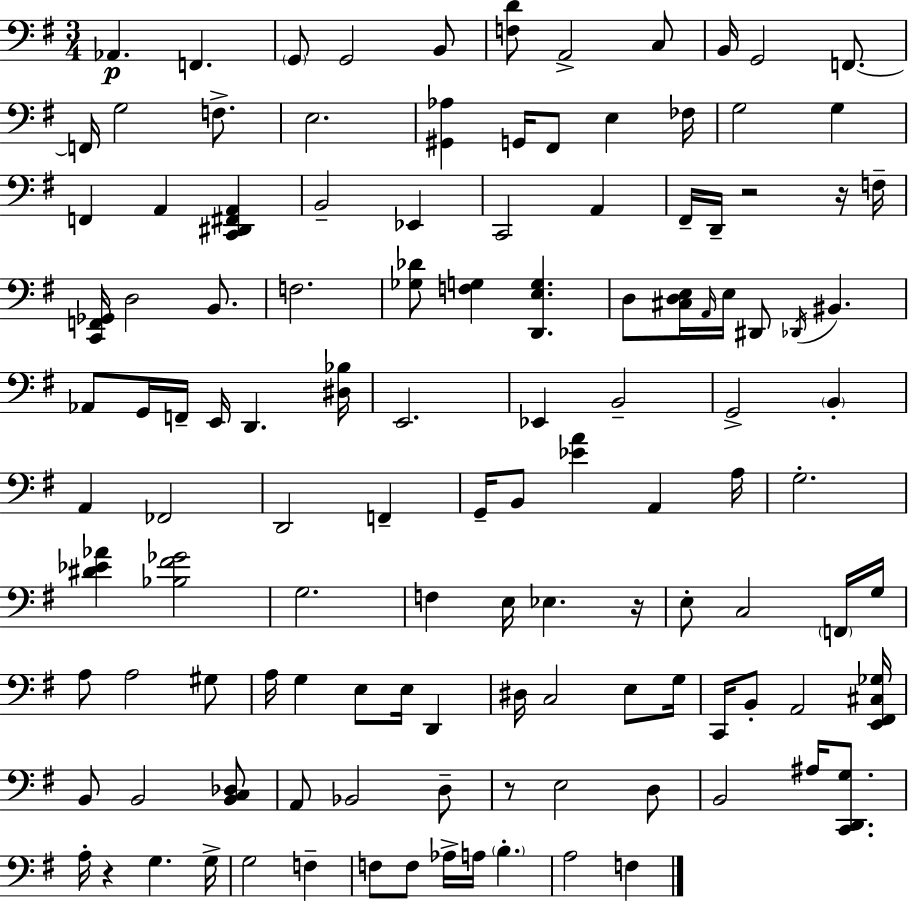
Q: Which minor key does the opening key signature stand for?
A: E minor